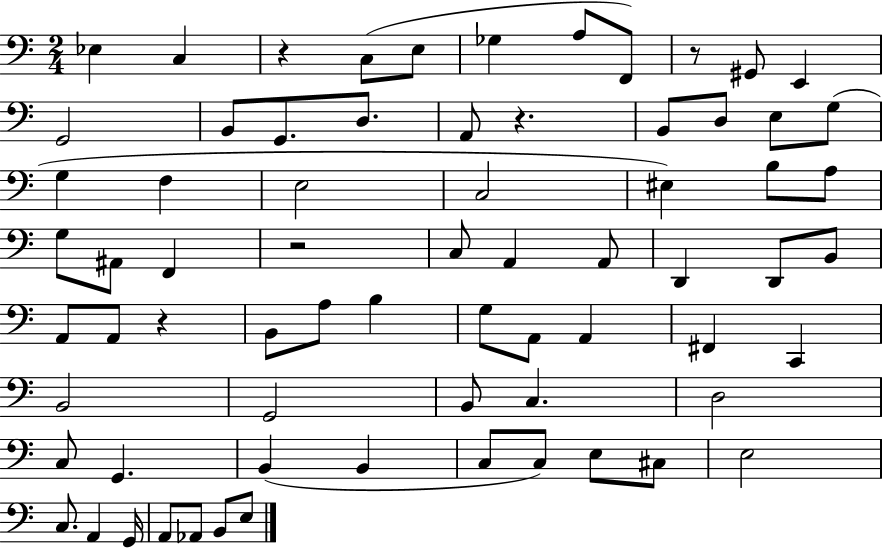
{
  \clef bass
  \numericTimeSignature
  \time 2/4
  \key c \major
  ees4 c4 | r4 c8( e8 | ges4 a8 f,8) | r8 gis,8 e,4 | \break g,2 | b,8 g,8. d8. | a,8 r4. | b,8 d8 e8 g8( | \break g4 f4 | e2 | c2 | eis4) b8 a8 | \break g8 ais,8 f,4 | r2 | c8 a,4 a,8 | d,4 d,8 b,8 | \break a,8 a,8 r4 | b,8 a8 b4 | g8 a,8 a,4 | fis,4 c,4 | \break b,2 | g,2 | b,8 c4. | d2 | \break c8 g,4. | b,4( b,4 | c8 c8) e8 cis8 | e2 | \break c8. a,4 g,16 | a,8 aes,8 b,8 e8 | \bar "|."
}